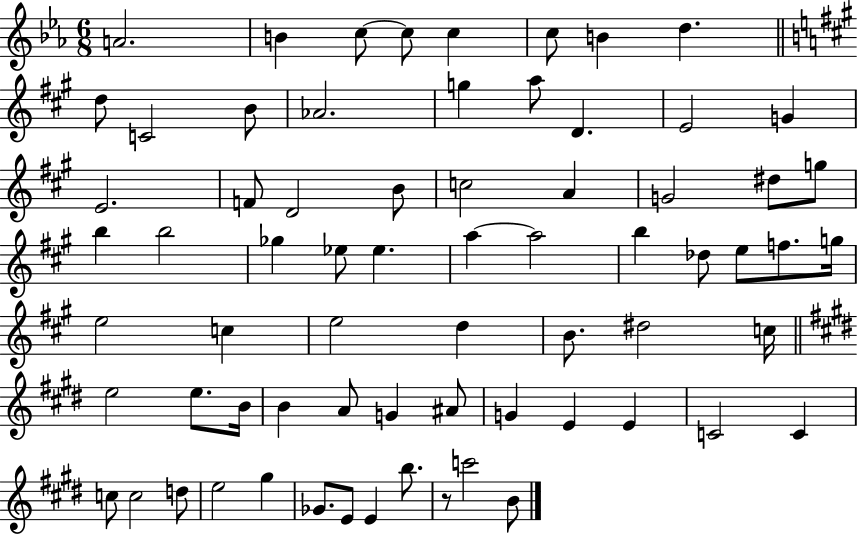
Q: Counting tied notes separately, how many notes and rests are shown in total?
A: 69